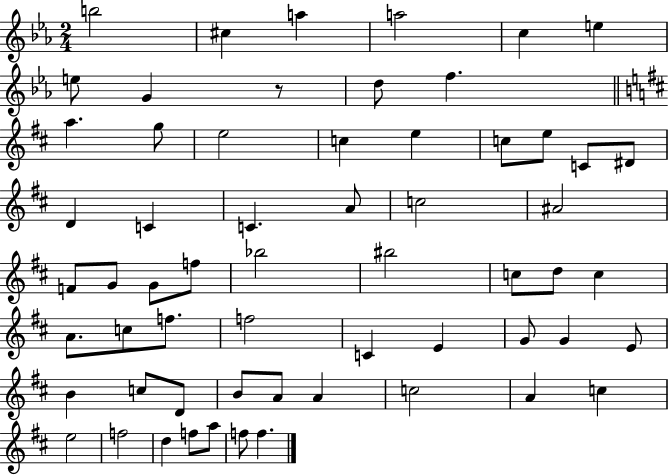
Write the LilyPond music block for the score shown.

{
  \clef treble
  \numericTimeSignature
  \time 2/4
  \key ees \major
  b''2 | cis''4 a''4 | a''2 | c''4 e''4 | \break e''8 g'4 r8 | d''8 f''4. | \bar "||" \break \key d \major a''4. g''8 | e''2 | c''4 e''4 | c''8 e''8 c'8 dis'8 | \break d'4 c'4 | c'4. a'8 | c''2 | ais'2 | \break f'8 g'8 g'8 f''8 | bes''2 | bis''2 | c''8 d''8 c''4 | \break a'8. c''8 f''8. | f''2 | c'4 e'4 | g'8 g'4 e'8 | \break b'4 c''8 d'8 | b'8 a'8 a'4 | c''2 | a'4 c''4 | \break e''2 | f''2 | d''4 f''8 a''8 | f''8 f''4. | \break \bar "|."
}